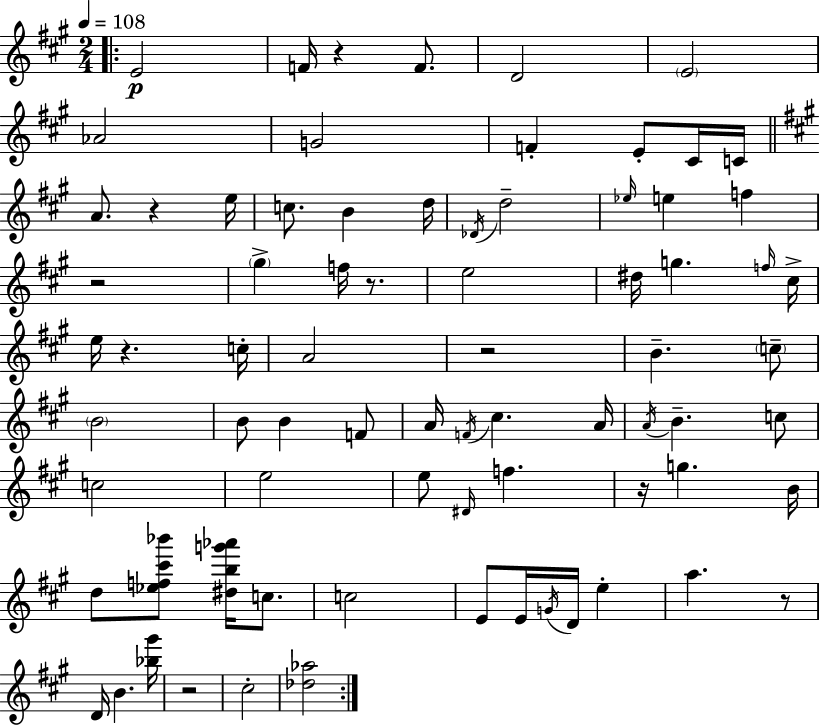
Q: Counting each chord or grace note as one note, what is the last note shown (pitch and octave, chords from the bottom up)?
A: [Db5,Ab5]